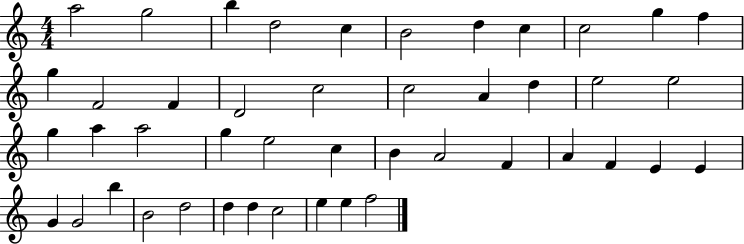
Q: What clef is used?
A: treble